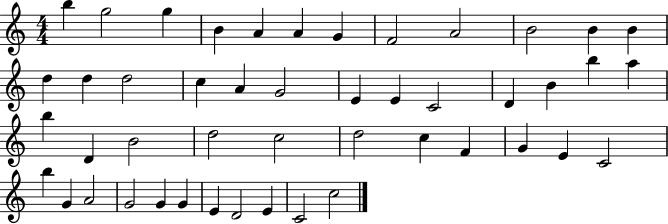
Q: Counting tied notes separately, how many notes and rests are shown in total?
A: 47